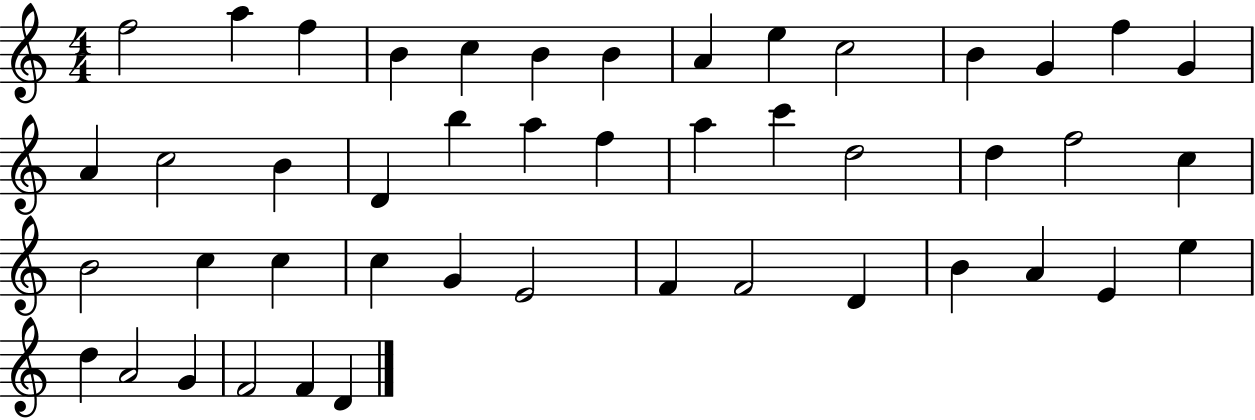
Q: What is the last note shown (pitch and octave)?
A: D4